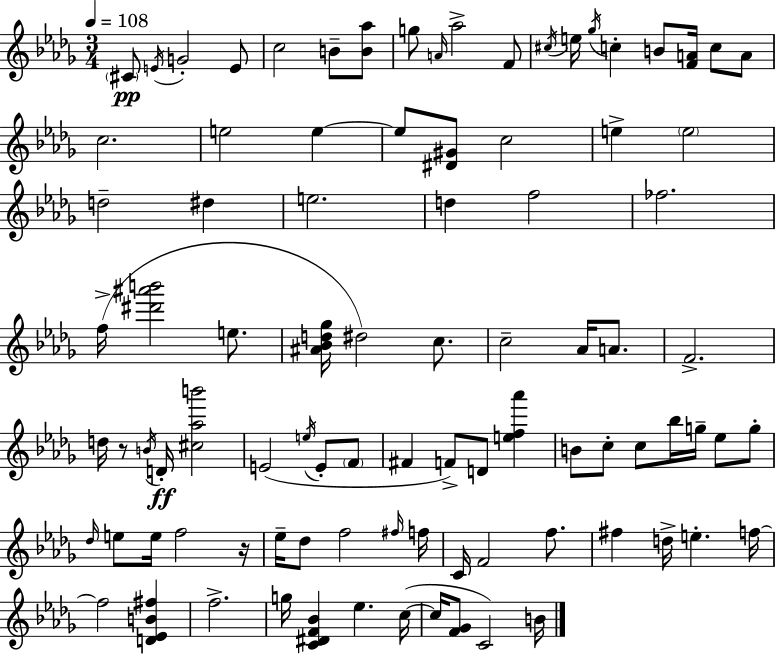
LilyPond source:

{
  \clef treble
  \numericTimeSignature
  \time 3/4
  \key bes \minor
  \tempo 4 = 108
  \parenthesize cis'8\pp \acciaccatura { e'16 } g'2-. e'8 | c''2 b'8-- <b' aes''>8 | g''8 \grace { a'16 } aes''2-> f'8 | \acciaccatura { cis''16 } e''16 \acciaccatura { ges''16 } c''4-. b'8 <f' a'>16 c''8 a'8 | \break c''2. | e''2 e''4~ | e''8 <dis' gis'>8 c''2 | e''4-> \parenthesize e''2 | \break d''2-- dis''4 | e''2. | d''4 f''2 | fes''2. | \break f''16->( <dis''' ais''' b'''>2 e''8. | <ais' bes' d'' ges''>16 dis''2) c''8. | c''2-- aes'16 a'8. | f'2.-> | \break d''16 r8 \acciaccatura { b'16 }\ff d'16-. <cis'' aes'' b'''>2 | e'2( \acciaccatura { e''16 } e'8-. \parenthesize f'8 | fis'4 f'8->) d'8 <e'' f'' aes'''>4 | b'8 c''8-. c''8 bes''16 g''16-- ees''8 g''8-. | \break \grace { des''16 } e''8 e''16 f''2 r16 | ees''16-- des''8 f''2 \grace { fis''16 } f''16 | c'16 f'2 f''8. | fis''4 d''16-> e''4.-. f''16~ | \break f''2 <d' ees' b' fis''>4 | f''2.-> | g''16 <c' dis' f' bes'>4 ees''4. c''16~( | c''16 <f' ges'>8 c'2) b'16 | \break \bar "|."
}